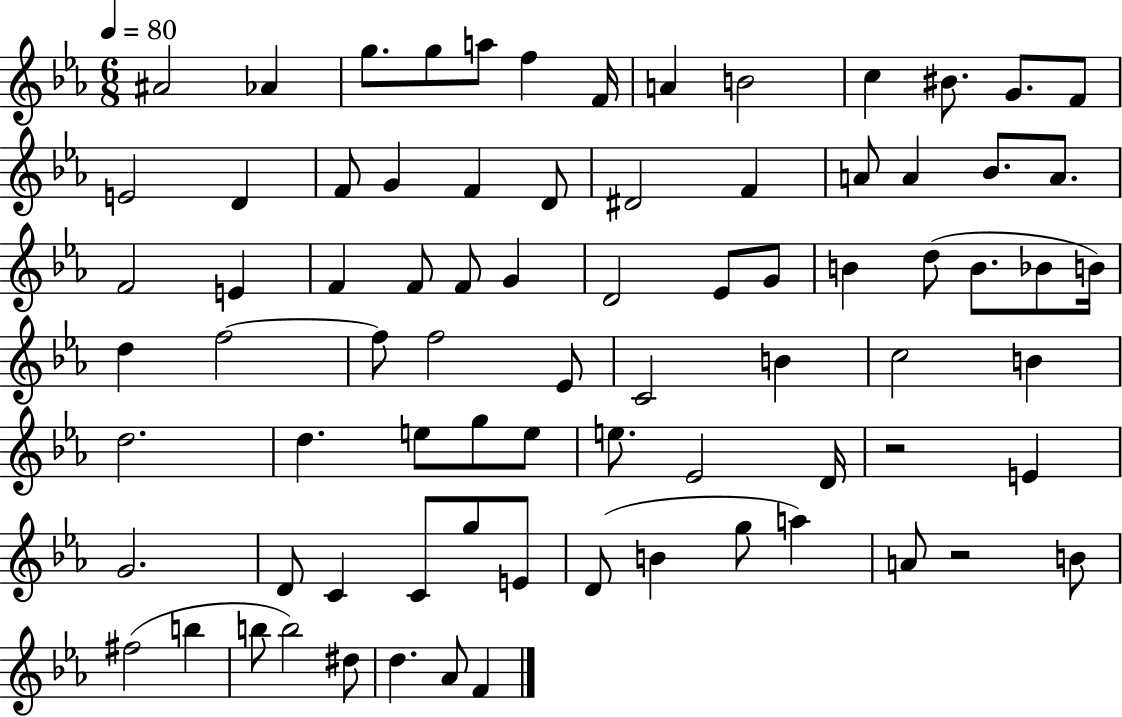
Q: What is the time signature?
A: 6/8